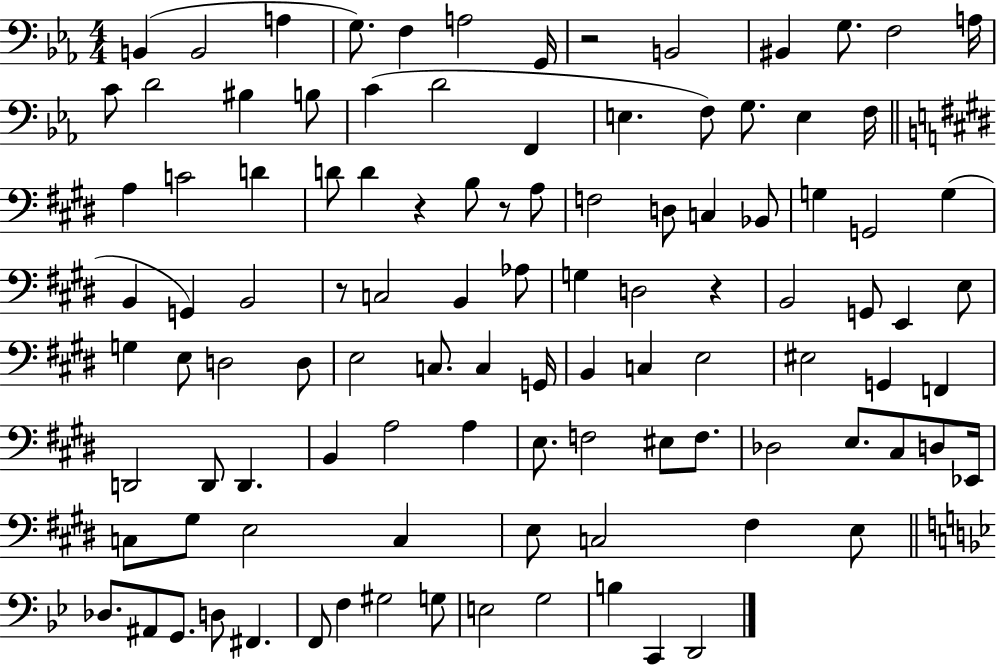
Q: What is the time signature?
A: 4/4